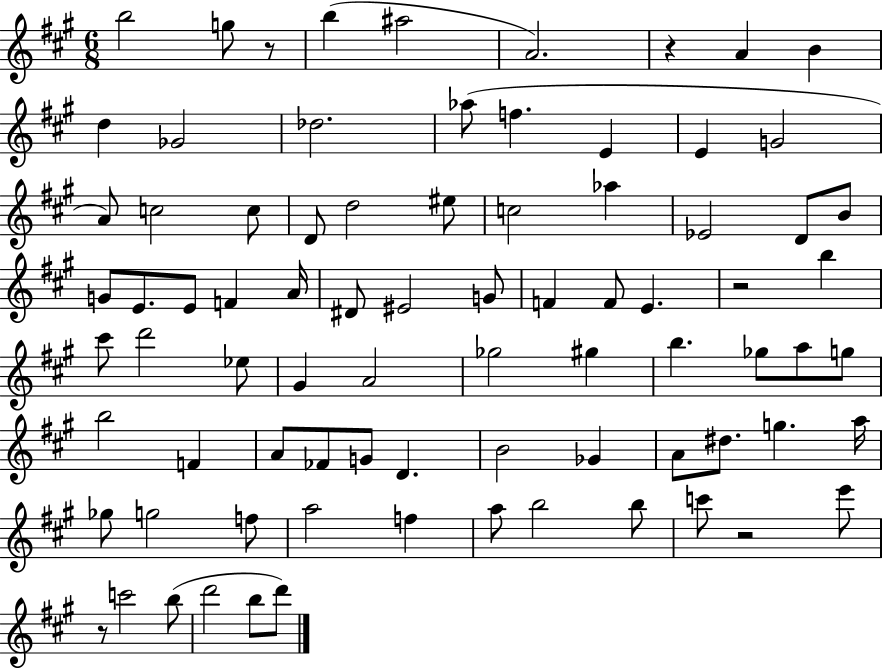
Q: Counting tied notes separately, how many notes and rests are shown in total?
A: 81